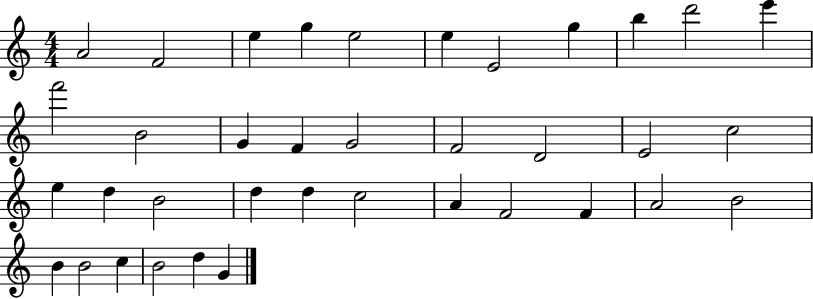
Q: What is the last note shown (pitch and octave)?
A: G4